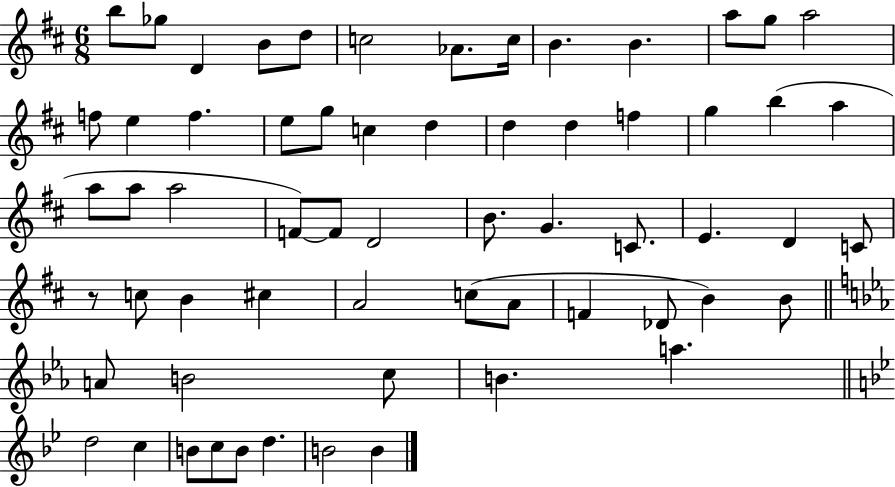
B5/e Gb5/e D4/q B4/e D5/e C5/h Ab4/e. C5/s B4/q. B4/q. A5/e G5/e A5/h F5/e E5/q F5/q. E5/e G5/e C5/q D5/q D5/q D5/q F5/q G5/q B5/q A5/q A5/e A5/e A5/h F4/e F4/e D4/h B4/e. G4/q. C4/e. E4/q. D4/q C4/e R/e C5/e B4/q C#5/q A4/h C5/e A4/e F4/q Db4/e B4/q B4/e A4/e B4/h C5/e B4/q. A5/q. D5/h C5/q B4/e C5/e B4/e D5/q. B4/h B4/q